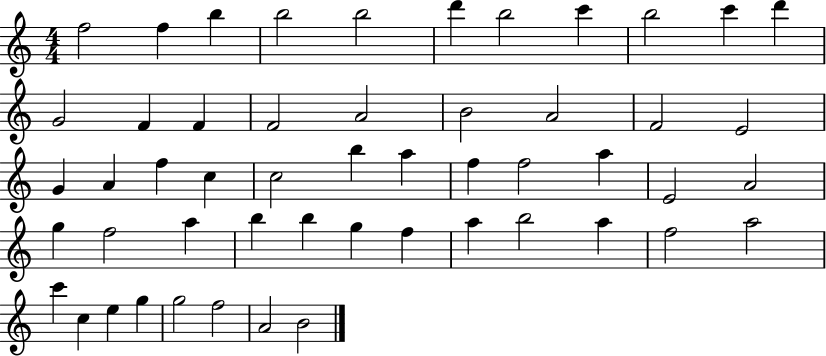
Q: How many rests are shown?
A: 0